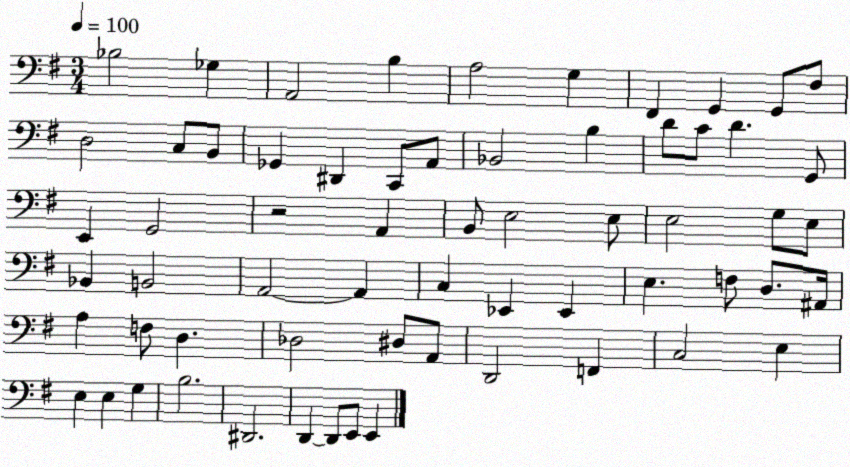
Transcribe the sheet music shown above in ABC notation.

X:1
T:
M:3/4
L:1/8
Q:1/4=100
K:G clef=bass
_B,4 _G,2 | A,,4 B,2 | A,4 G,2 | F,,2 G,,2 G,, F, |
D,4 C, B,, | _G,,2 ^D,,2 C,, A,, | _B,,4 =B,2 | D C D3 G,, |
E,,2 G,,4 | z4 A,,2 | B,, E,4 E, | E,4 G, E, |
_B,,2 =B,,4 | A,,4- A,,2 | C,2 _E,,2 _E,,2 | E,3 =F, D,3/2 ^A,,/2 |
A,2 =F, D,3 | _D,4 ^D, A,, | D,,4 =F,,2 | C,4 E,2 |
E,2 E,2 G,2 | B,6 | ^D,,6 | D,,2- D,, E,, E,,2 |]